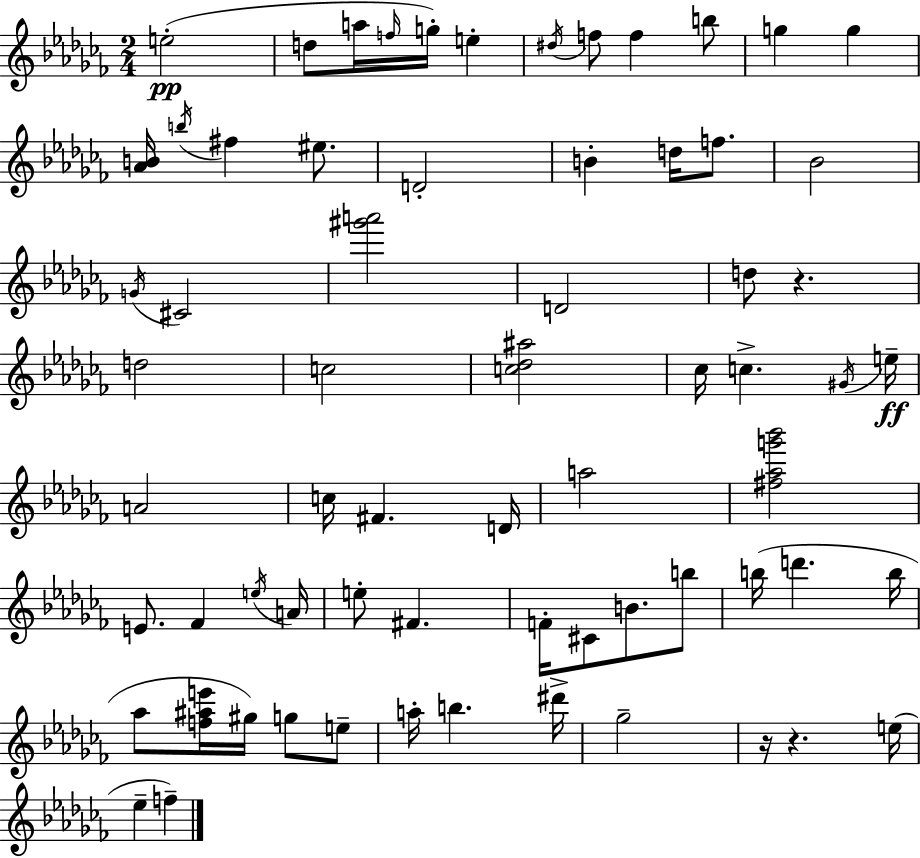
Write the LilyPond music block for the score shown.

{
  \clef treble
  \numericTimeSignature
  \time 2/4
  \key aes \minor
  e''2-.(\pp | d''8 a''16 \grace { f''16 }) g''16-. e''4-. | \acciaccatura { dis''16 } f''8 f''4 b''8 | g''4 g''4 | \break <aes' b'>16 \acciaccatura { b''16 } fis''4 eis''8. | d'2-. | b'4-. d''16 f''8. | bes'2 | \break \acciaccatura { g'16 } cis'2 | <gis''' a'''>2 | d'2 | d''8 r4. | \break d''2 | c''2 | <c'' des'' ais''>2 | ces''16 c''4.-> \acciaccatura { gis'16 } e''16--\ff | \break a'2 | c''16 fis'4. d'16 | a''2 | <fis'' aes'' g''' bes'''>2 | \break e'8. fes'4 \acciaccatura { e''16 } a'16 | e''8-. fis'4. | f'16-. cis'8 b'8. b''8 | b''16( d'''4. b''16 | \break aes''8 <f'' ais'' e'''>16 gis''16) g''8 e''8-- | a''16-. b''4. dis'''16-> | ges''2-- | r16 r4. e''16( | \break ees''4-- f''4--) | \bar "|."
}